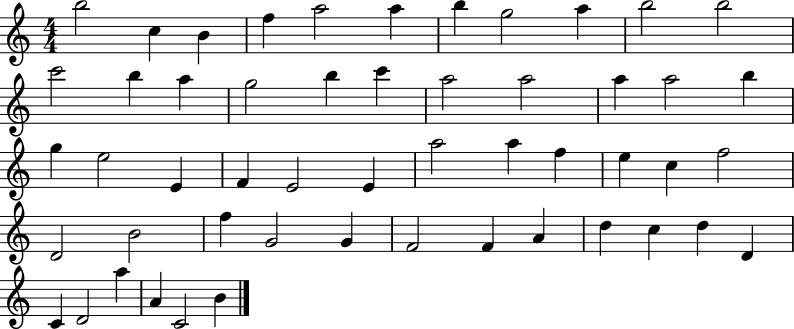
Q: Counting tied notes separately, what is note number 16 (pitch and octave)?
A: B5